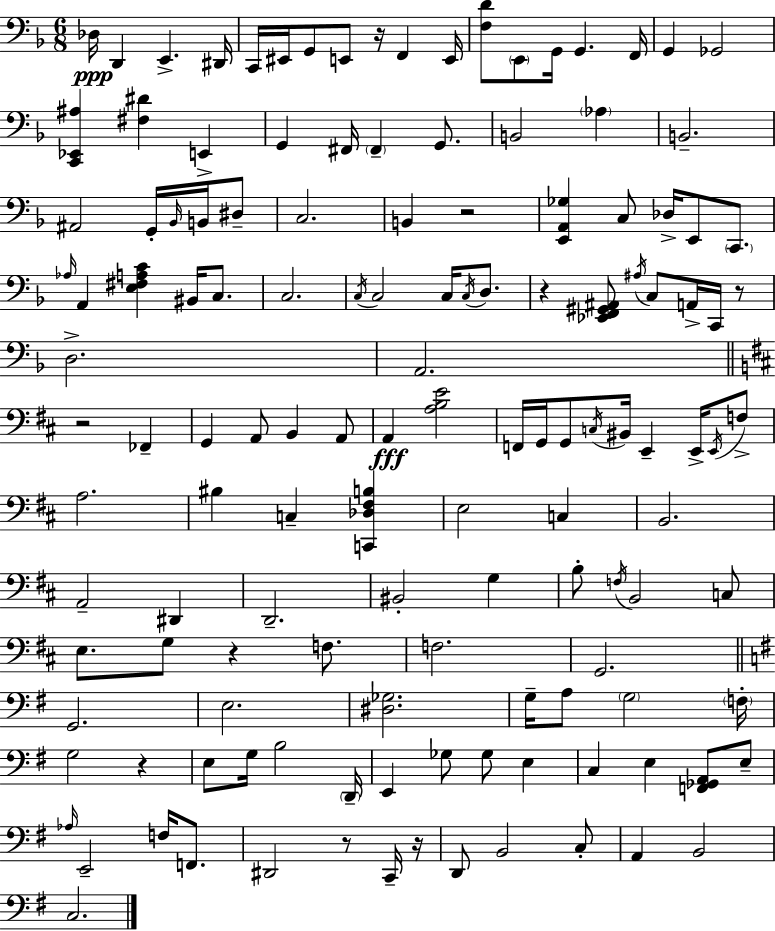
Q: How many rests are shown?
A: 9